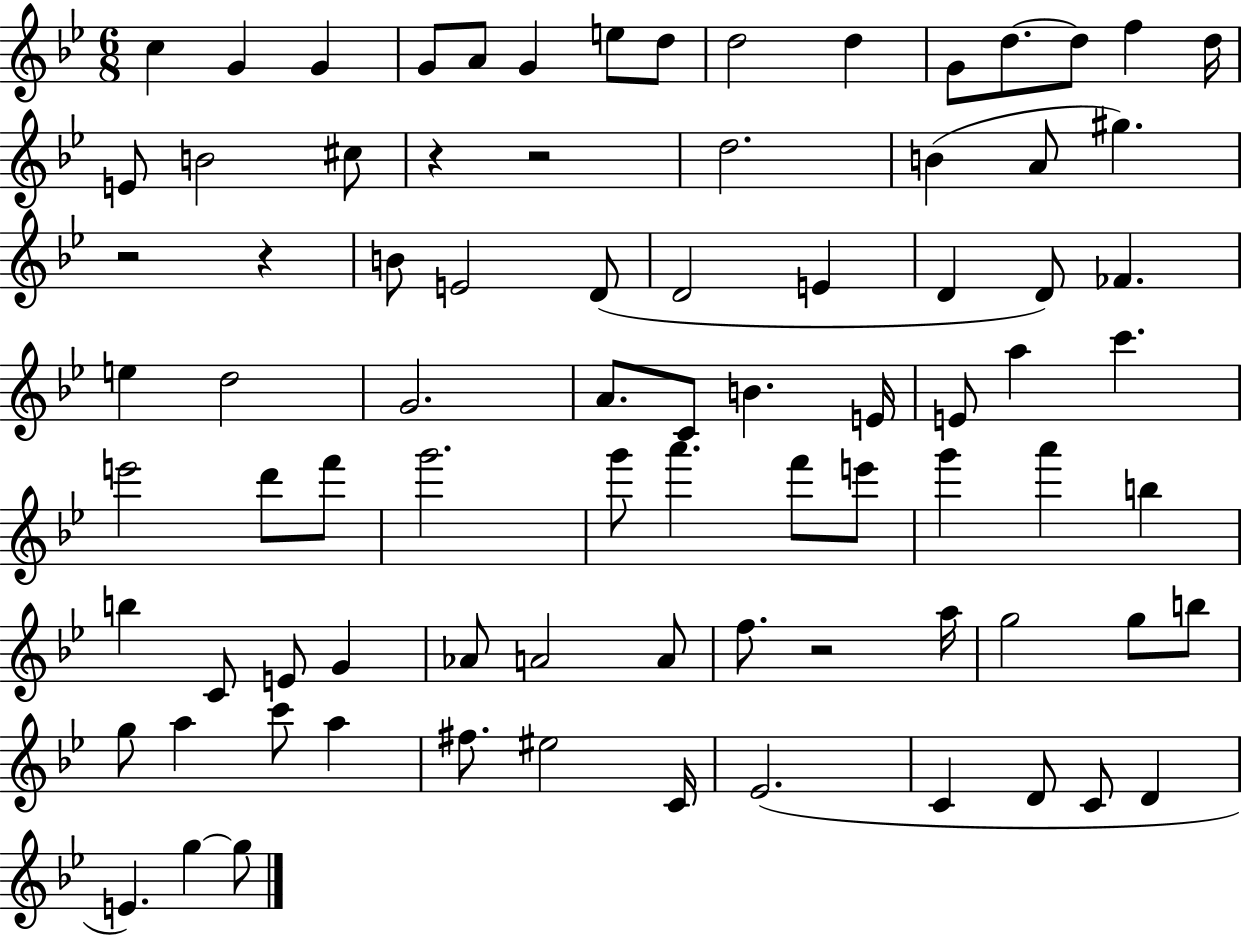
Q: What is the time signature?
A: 6/8